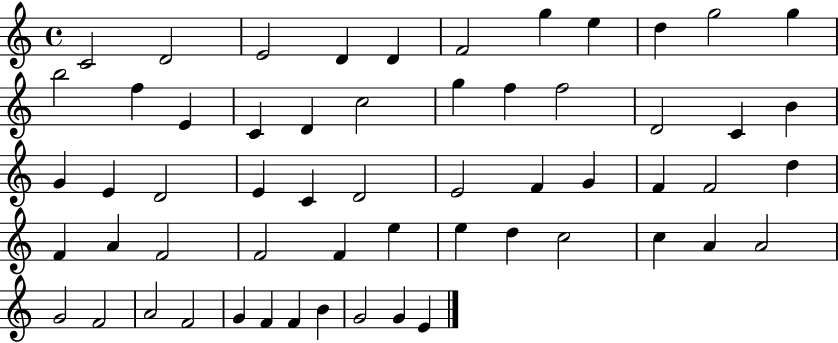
C4/h D4/h E4/h D4/q D4/q F4/h G5/q E5/q D5/q G5/h G5/q B5/h F5/q E4/q C4/q D4/q C5/h G5/q F5/q F5/h D4/h C4/q B4/q G4/q E4/q D4/h E4/q C4/q D4/h E4/h F4/q G4/q F4/q F4/h D5/q F4/q A4/q F4/h F4/h F4/q E5/q E5/q D5/q C5/h C5/q A4/q A4/h G4/h F4/h A4/h F4/h G4/q F4/q F4/q B4/q G4/h G4/q E4/q